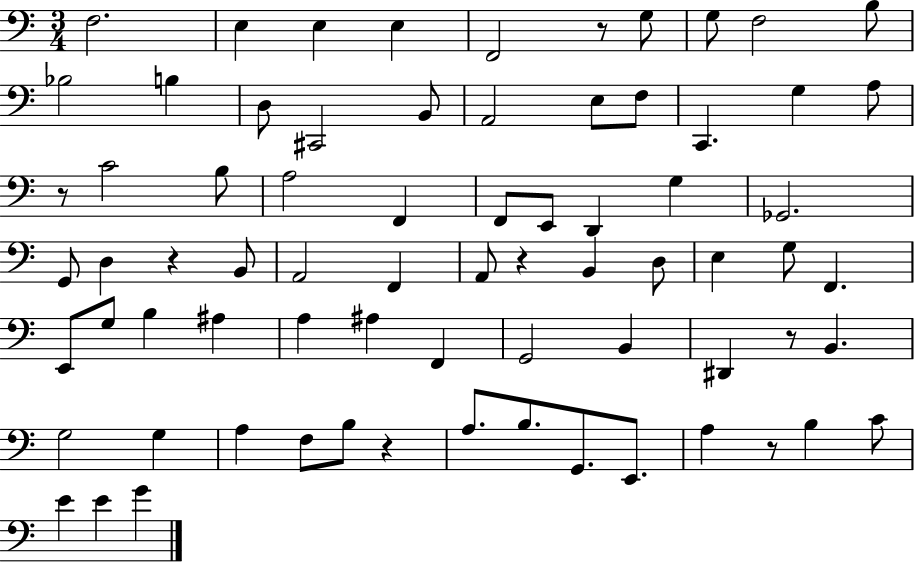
{
  \clef bass
  \numericTimeSignature
  \time 3/4
  \key c \major
  f2. | e4 e4 e4 | f,2 r8 g8 | g8 f2 b8 | \break bes2 b4 | d8 cis,2 b,8 | a,2 e8 f8 | c,4. g4 a8 | \break r8 c'2 b8 | a2 f,4 | f,8 e,8 d,4 g4 | ges,2. | \break g,8 d4 r4 b,8 | a,2 f,4 | a,8 r4 b,4 d8 | e4 g8 f,4. | \break e,8 g8 b4 ais4 | a4 ais4 f,4 | g,2 b,4 | dis,4 r8 b,4. | \break g2 g4 | a4 f8 b8 r4 | a8. b8. g,8. e,8. | a4 r8 b4 c'8 | \break e'4 e'4 g'4 | \bar "|."
}